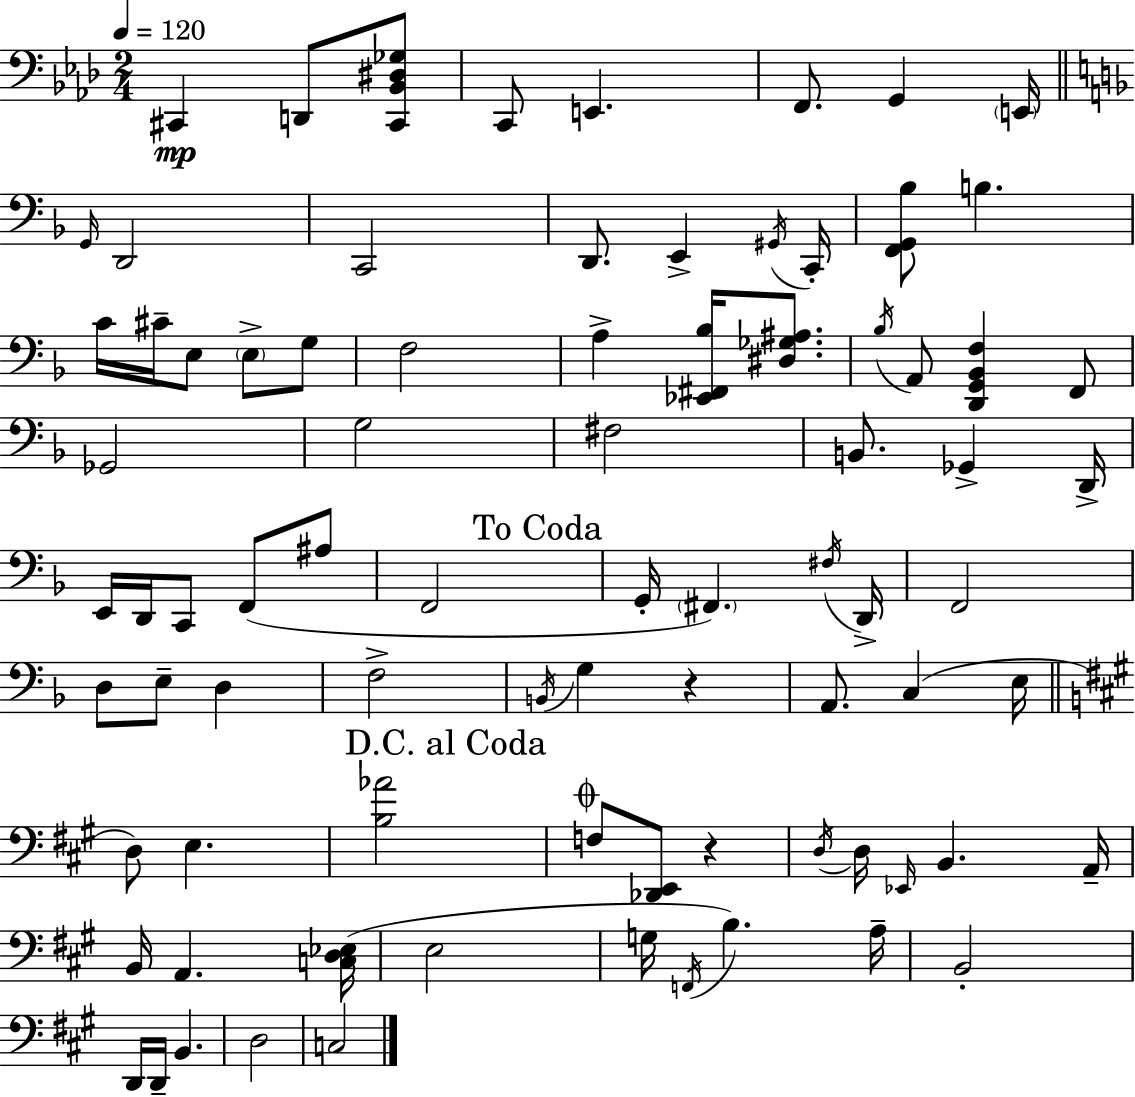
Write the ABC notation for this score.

X:1
T:
M:2/4
L:1/8
Q:1/4=120
K:Ab clef=bass
!mp!^C,,2 =D,, [^C,,B,,^D,_G,] | C,, =E,,3 | F,,3/2 G,,2 =E,,/2 ||
K:F clef=bass
{G,,/2} D,,4 | C,,4 | D,,3/2 !accent!E,,2 {/^G,,/2} .C,,/2 | [F,,G,,B,] =B,3 |
C/2 !tenuto!^C/2 E, !accent!E, G, | F,4 | !accent!A,2 [_E,,^F,,B,]/2 [^D,_G,^A,]3/2 | {/B,/2} A,, [D,,G,,B,,F,]2 F,, |
_G,,4 | G,4 | ^F,4 | =B,,3/2 !accent!_G,,2 !accent!D,,/2 |
E,,/2 D,,/2 C,, (F,, ^A, | F,,4 "^To Coda"| .G,,/2 ^F,,3) {/^F,/2} !accent!D,,/2 | F,,4 |
D, !tenuto!E, D,2 | !accent!F,4 | {/=B,,/2} G,2 z2 | A,,3/2 (C,2 E,/2 ||
K:A clef=bass
D,) E,3 | [B,_A]4 "^D.C. al Coda"| !coda!=F, [_D,,E,,] z2 | {/D,/2} D,/2 {_E,,/2} B,,3 !tenuto!A,,/2 |
B,,/2 A,,3 ([=C,D,_E,]/2 | E,4 | =G,/2 {/=F,,/2} B,3) !tenuto!A,/2 | .B,,4 |
D,,/2 !tenuto!D,,/2 B,,3 | D,4 | =C,4 |]